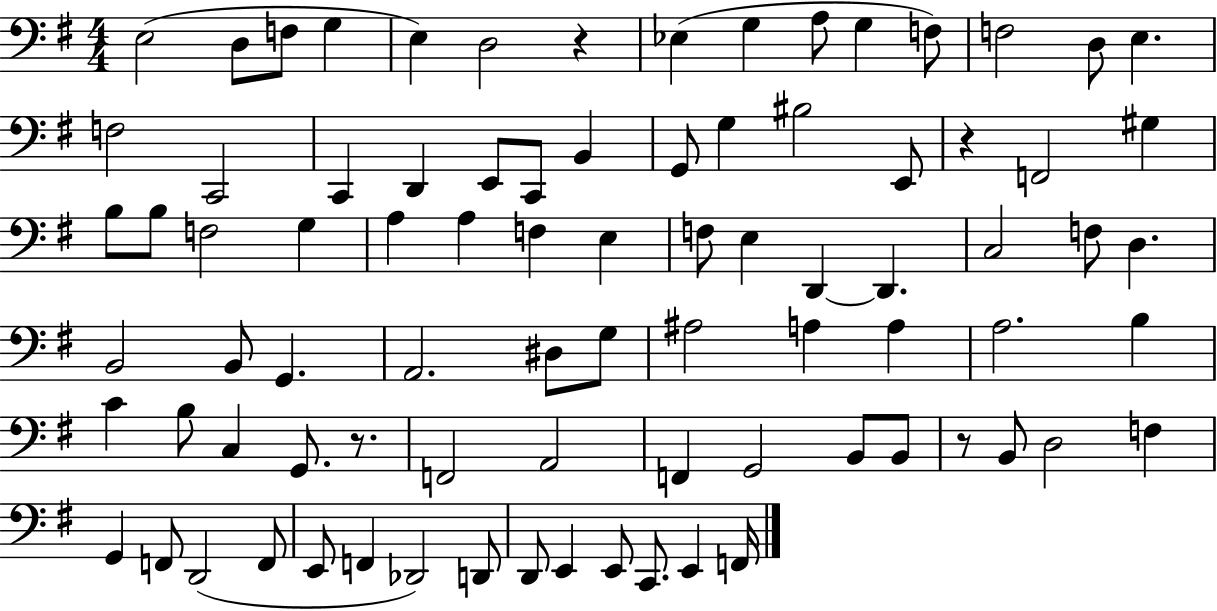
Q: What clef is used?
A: bass